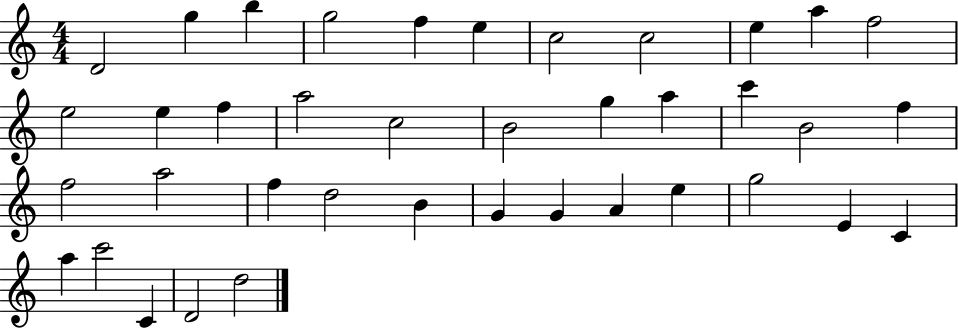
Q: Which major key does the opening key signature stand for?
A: C major